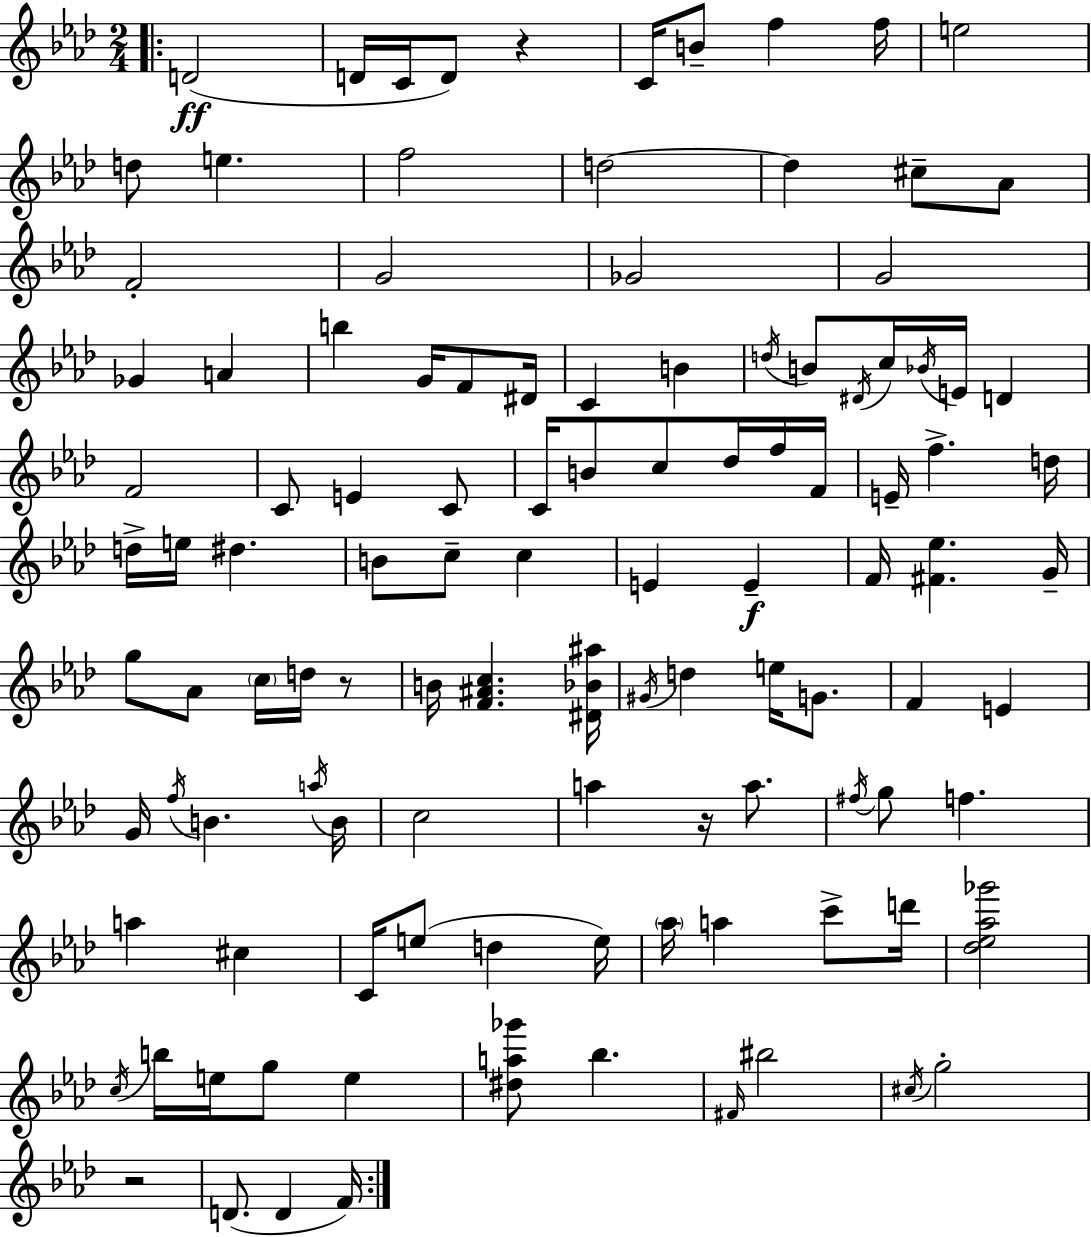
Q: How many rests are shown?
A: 4